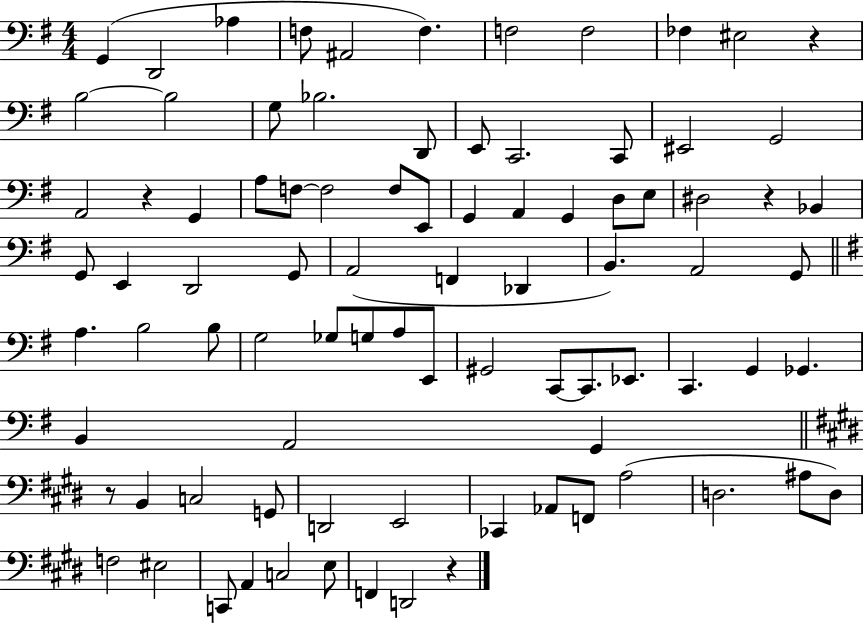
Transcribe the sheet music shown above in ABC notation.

X:1
T:
M:4/4
L:1/8
K:G clef=bass
(G,,2 D,,4 _A,2 | =F, ^A,,4 =F,3) | =F,4 =F,4 | _F,2 ^E,4 z2 |
B,4- B,4 | G, _B,6 D,, | E,, C,,6 C,, | ^E,,4 G,,4 |
A,,4 z2 G,,2 | A, =F,- =F,4 =F, E,, | G,,2 A,,2 G,,2 D, E, | ^D,4 z2 _B,,2 |
G,, E,,2 D,,4 G,, | (A,,4 =F,,2 _D,,2 | B,,3) A,,4 G,, ||
K:G clef=bass
A,3 B,4 B, | G,4 _G, =G, A, E,, | ^G,,4 C,,- C,,3/2 _E,,3/2 | C,,3 G,,2 _G,,3 |
B,,2 A,,4 G,,2 ||
K:E clef=bass
z B,,2 =C,4 =G,, | =D,,4 E,,4 | _C,,2 _A,, =F,, (=A,4 | =D,6 ^A, =D,) |
=F,4 ^E,4 | =C,, A,,2 =C,4 E, | =F,,2 =D,,4 z2 |]